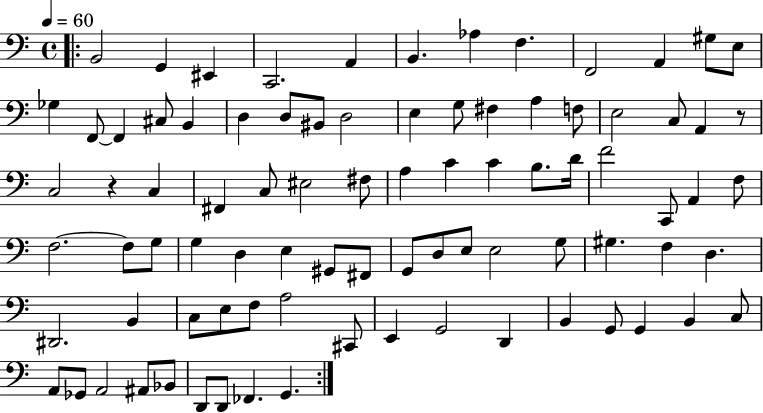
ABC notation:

X:1
T:
M:C
L:1/8
Q:1/4=60
K:C clef=bass
|: B,,4 G,,2 ^E,,2 | C,,6 A,,2 | B,,3 _A,2 F,3 | F,,4 A,,2 ^G, E, |
_G,2 F,,- F,,2 ^C, B,,2 | D,2 D, ^B,, D,4 | E,2 G, ^F,2 A,2 =F, | E,4 C, A,,2 z |
C,4 z2 C,2 | ^F,,2 C, ^E,4 ^F, | A,2 C2 C2 B,3/2 D/2 | F4 C,, A,,2 F, |
F,6- F, G, | G,2 D,2 E,2 ^G,, ^F,, | G,, D, E, E,4 G, | ^G,3 F,2 D,3 |
^D,,6 B,,2 | C, E, F, A,4 ^C,, | E,,2 G,,4 D,,2 | B,,2 G,, G,,2 B,,2 C, |
A,, _G,, A,,4 ^A,, _B,, | D,, D,, _F,,3 G,,3 :|